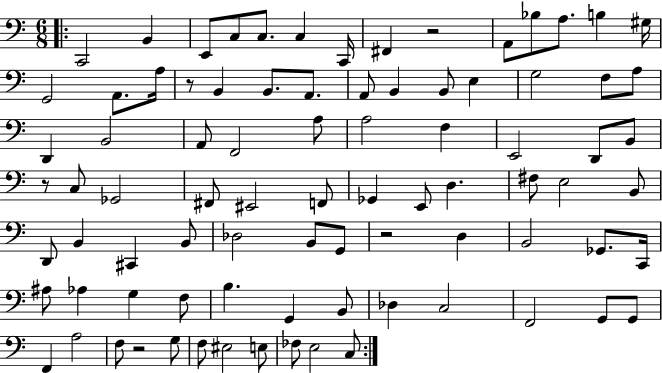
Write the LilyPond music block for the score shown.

{
  \clef bass
  \numericTimeSignature
  \time 6/8
  \key c \major
  \repeat volta 2 { \bar ".|:" c,2 b,4 | e,8 c8 c8. c4 c,16 | fis,4 r2 | a,8 bes8 a8. b4 gis16 | \break g,2 a,8. a16 | r8 b,4 b,8. a,8. | a,8 b,4 b,8 e4 | g2 f8 a8 | \break d,4 b,2 | a,8 f,2 a8 | a2 f4 | e,2 d,8 b,8 | \break r8 c8 ges,2 | fis,8 eis,2 f,8 | ges,4 e,8 d4. | fis8 e2 b,8 | \break d,8 b,4 cis,4 b,8 | des2 b,8 g,8 | r2 d4 | b,2 ges,8. c,16 | \break ais8 aes4 g4 f8 | b4. g,4 b,8 | des4 c2 | f,2 g,8 g,8 | \break f,4 a2 | f8 r2 g8 | f8 eis2 e8 | fes8 e2 c8 | \break }
}